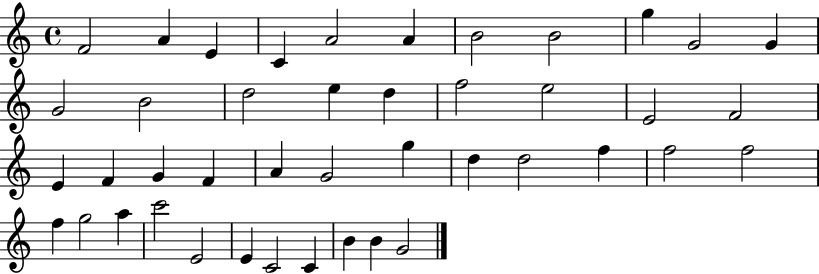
{
  \clef treble
  \time 4/4
  \defaultTimeSignature
  \key c \major
  f'2 a'4 e'4 | c'4 a'2 a'4 | b'2 b'2 | g''4 g'2 g'4 | \break g'2 b'2 | d''2 e''4 d''4 | f''2 e''2 | e'2 f'2 | \break e'4 f'4 g'4 f'4 | a'4 g'2 g''4 | d''4 d''2 f''4 | f''2 f''2 | \break f''4 g''2 a''4 | c'''2 e'2 | e'4 c'2 c'4 | b'4 b'4 g'2 | \break \bar "|."
}